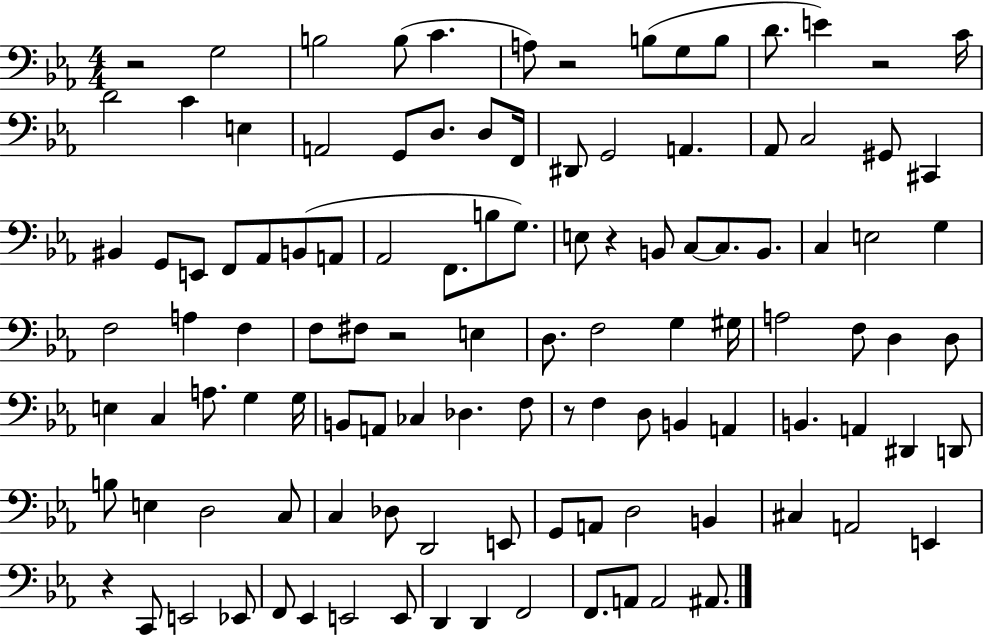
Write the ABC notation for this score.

X:1
T:
M:4/4
L:1/8
K:Eb clef=bass
z4 G,4 | =B,4 (=B, C3 | =A,) z4 (=B, G, =B, | D3/2 =E2) z4 C/2 |
D4 C2 =E,2 | =A,,4 G,, D,3/2 D, F,,/2 | ^D,, G,,4 =A,,3 | A,, C,4 ^G,, ^C,,2 |
^B,,2 G,, =E,, F,, A,, (=B,, =A,, | A,,4 F,,3/2 =B, G,3/2) | =E, z2 =B,, C,- C,3/2 =B,,3/2 | C,2 =E,4 G,2 |
F,4 =A,2 F,2 | F, ^F, z4 =E,2 | D,3/2 F,4 G,2 ^G,/2 | =A,4 F, D,2 D, |
=E,2 C,2 =A,3/2 G,2 G,/2 | =B,, =A,, _C,2 _D,3 F, | z F,2 D, =B,,2 =A,,2 | =B,,3 =A,,2 ^D,,2 =D,, |
=B, =E,2 D,4 C, | C,2 _D, =D,,4 =E,, | G,, =A,, D,4 =B,,2 | ^C,2 =A,,4 =E,,2 |
z2 C,, =E,,4 _E,, | F,, E,,2 =E,,4 =E,, | D,,2 D,,2 F,,4 | F,,3/2 =A,, =A,,4 ^A,,3/2 |]